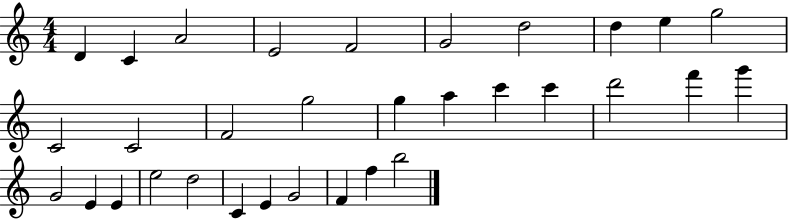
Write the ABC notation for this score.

X:1
T:
M:4/4
L:1/8
K:C
D2 C2 A4 | E4 F4 | G4 d4 | d2 e2 g4 |
C4 C4 | F4 g4 | g2 a2 c'2 c'2 | d'4 f'2 g'2 |
G4 E2 E2 | e4 d4 | C2 E2 G4 | F2 f2 b4 |]